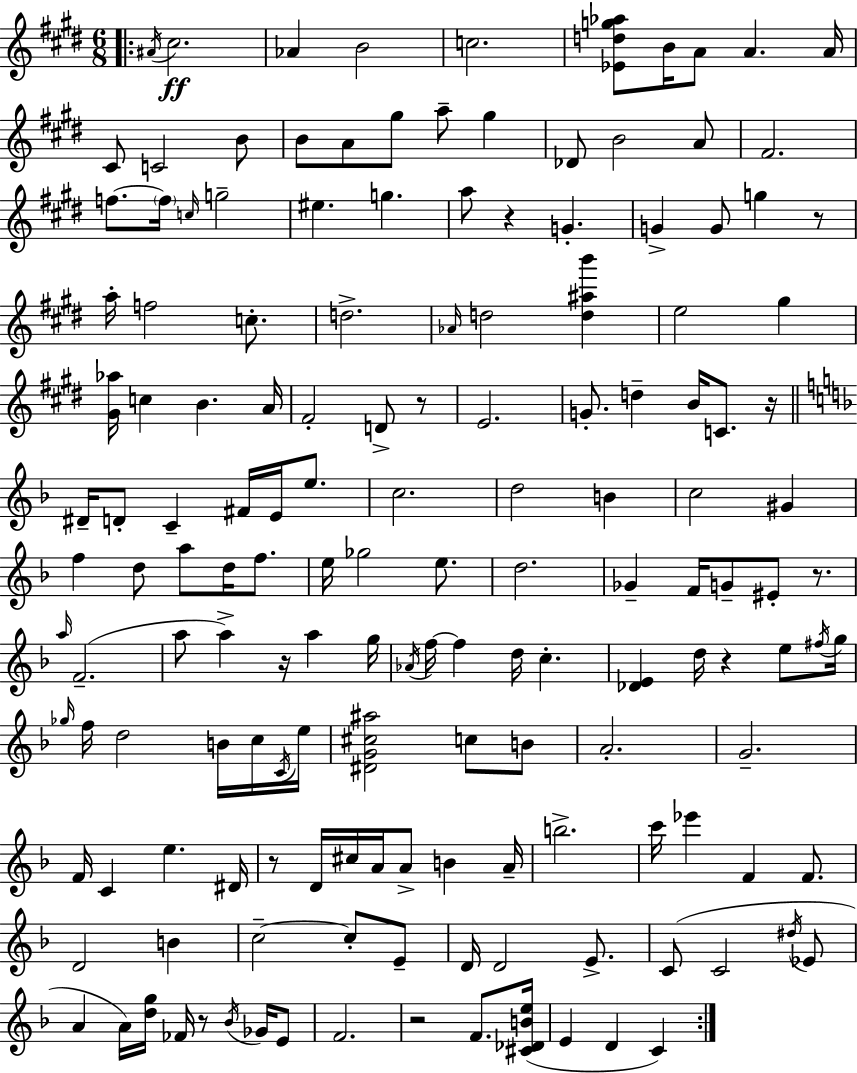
{
  \clef treble
  \numericTimeSignature
  \time 6/8
  \key e \major
  \repeat volta 2 { \bar ".|:" \acciaccatura { ais'16 }\ff cis''2. | aes'4 b'2 | c''2. | <ees' d'' g'' aes''>8 b'16 a'8 a'4. a'16 | \break cis'8 c'2 b'8 | b'8 a'8 gis''8 a''8-- gis''4 | des'8 b'2 a'8 | fis'2. | \break f''8.~ \parenthesize f''16 \grace { c''16 } g''2-- | eis''4. g''4. | a''8 r4 g'4.-. | g'4-> g'8 g''4 r8 | \break a''16-. f''2 c''8.-. | d''2.-> | \grace { aes'16 } d''2 <d'' ais'' b'''>4 | e''2 gis''4 | \break <gis' aes''>16 c''4 b'4. a'16 | fis'2-. d'8-> r8 | e'2. | g'8.-. d''4-- b'16 c'8. r16 | \break \bar "||" \break \key f \major dis'16-- d'8-. c'4-- fis'16 e'16 e''8. | c''2. | d''2 b'4 | c''2 gis'4 | \break f''4 d''8 a''8 d''16 f''8. | e''16 ges''2 e''8. | d''2. | ges'4-- f'16 g'8-- eis'8-. r8. | \break \grace { a''16 }( f'2.-- | a''8 a''4->) r16 a''4 g''16 | \acciaccatura { aes'16 } f''16~ f''4 d''16 c''4.-. | <des' e'>4 d''16 r4 e''8 \acciaccatura { fis''16 } g''16 | \break \grace { ges''16 } f''16 d''2 b'16 c''16 \acciaccatura { c'16 } e''16 | <dis' g' cis'' ais''>2 c''8 b'8 | a'2.-. | g'2.-- | \break f'16 c'4 e''4. dis'16 | r8 d'16 cis''16 a'16 a'8-> b'4 a'16-- | b''2.-> | c'''16 ees'''4 f'4 f'8. | \break d'2 b'4 | c''2--~ c''8-. e'8-- | d'16 d'2 e'8.-> | c'8( c'2 \acciaccatura { dis''16 } ees'8 | \break a'4 a'16) <d'' g''>16 fes'16 r8 \acciaccatura { bes'16 } ges'16 e'8 | f'2. | r2 f'8. <cis' des' b' e''>16( | e'4 d'4 c'4) | \break }
}